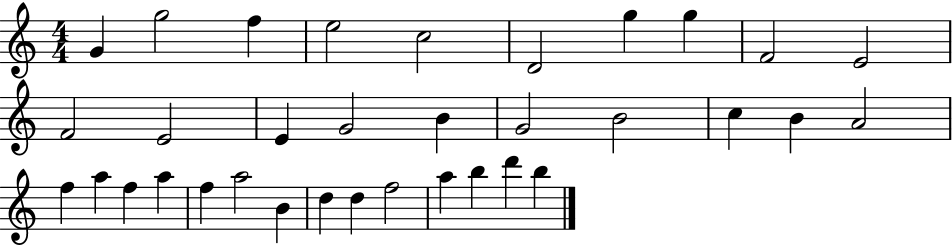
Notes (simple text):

G4/q G5/h F5/q E5/h C5/h D4/h G5/q G5/q F4/h E4/h F4/h E4/h E4/q G4/h B4/q G4/h B4/h C5/q B4/q A4/h F5/q A5/q F5/q A5/q F5/q A5/h B4/q D5/q D5/q F5/h A5/q B5/q D6/q B5/q